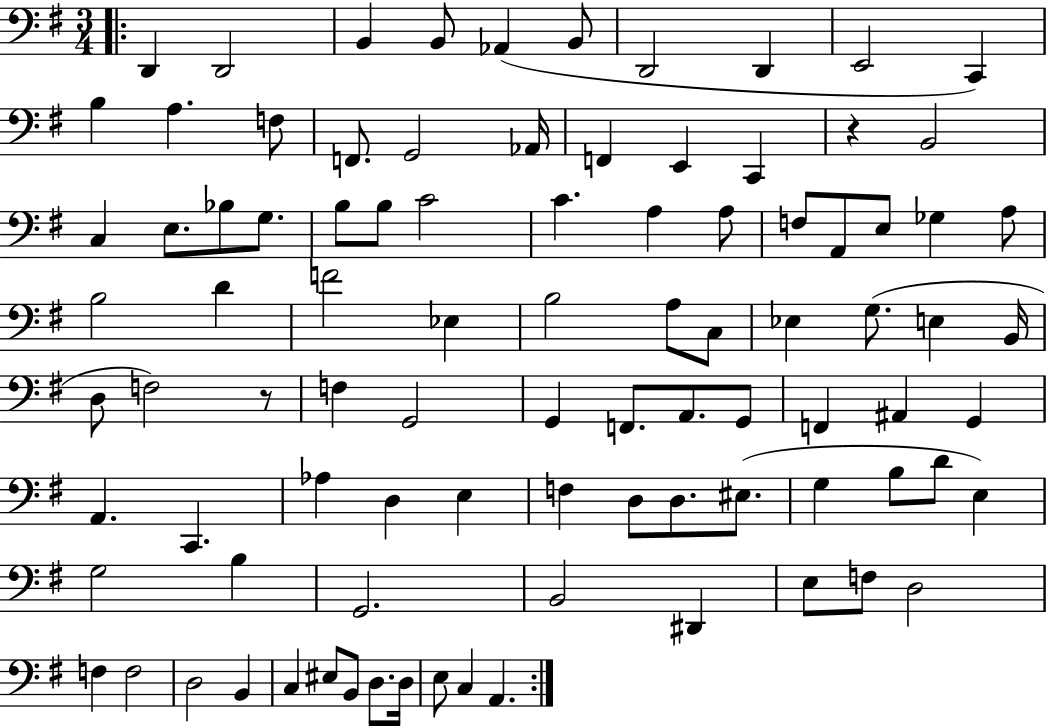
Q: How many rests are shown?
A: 2